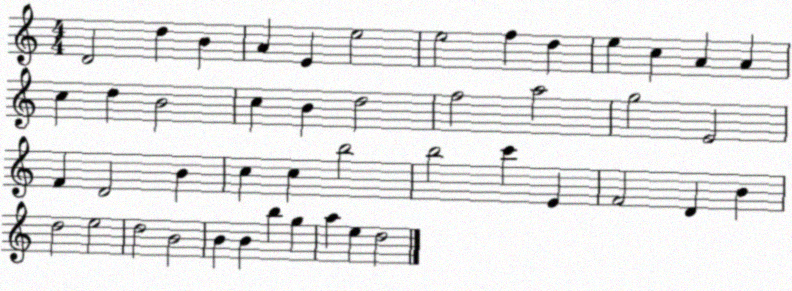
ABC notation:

X:1
T:
M:4/4
L:1/8
K:C
D4 d2 B2 | A2 E2 e4 | e4 f2 d2 | e2 c2 A2 A2 |
c2 d2 B4 | c2 B2 d4 | f4 a4 | g4 E4 |
F2 D4 B2 | c2 c2 b4 | b4 c'2 E2 | F4 D2 B2 |
d4 e4 | d4 B4 | B2 B2 b2 g2 | a2 e2 d4 |]